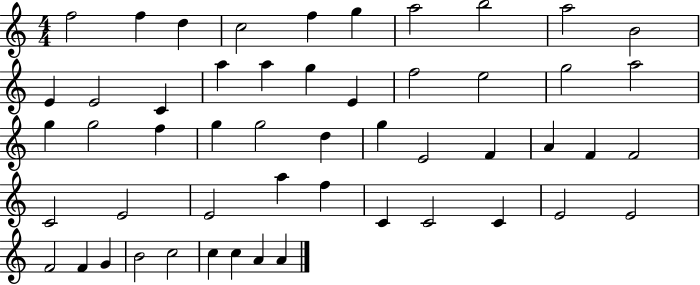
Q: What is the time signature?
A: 4/4